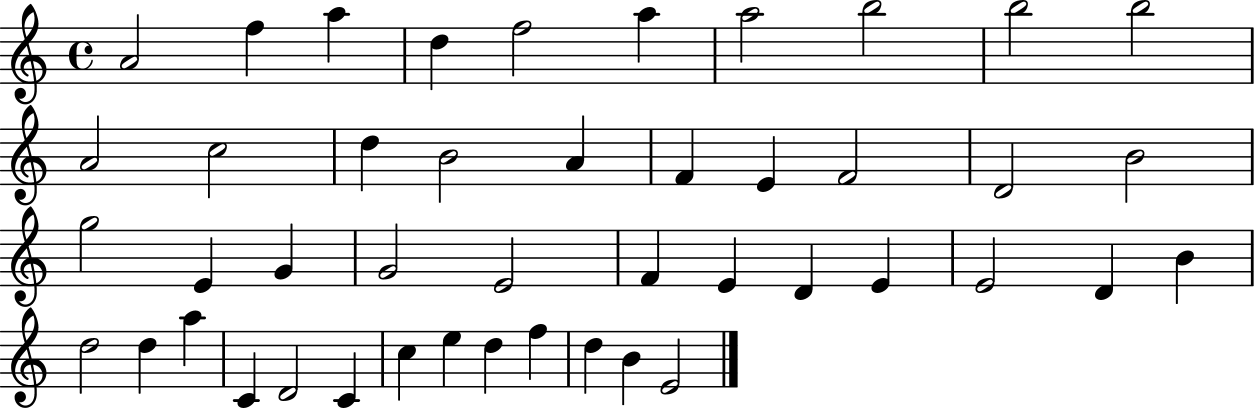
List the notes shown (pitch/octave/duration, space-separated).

A4/h F5/q A5/q D5/q F5/h A5/q A5/h B5/h B5/h B5/h A4/h C5/h D5/q B4/h A4/q F4/q E4/q F4/h D4/h B4/h G5/h E4/q G4/q G4/h E4/h F4/q E4/q D4/q E4/q E4/h D4/q B4/q D5/h D5/q A5/q C4/q D4/h C4/q C5/q E5/q D5/q F5/q D5/q B4/q E4/h